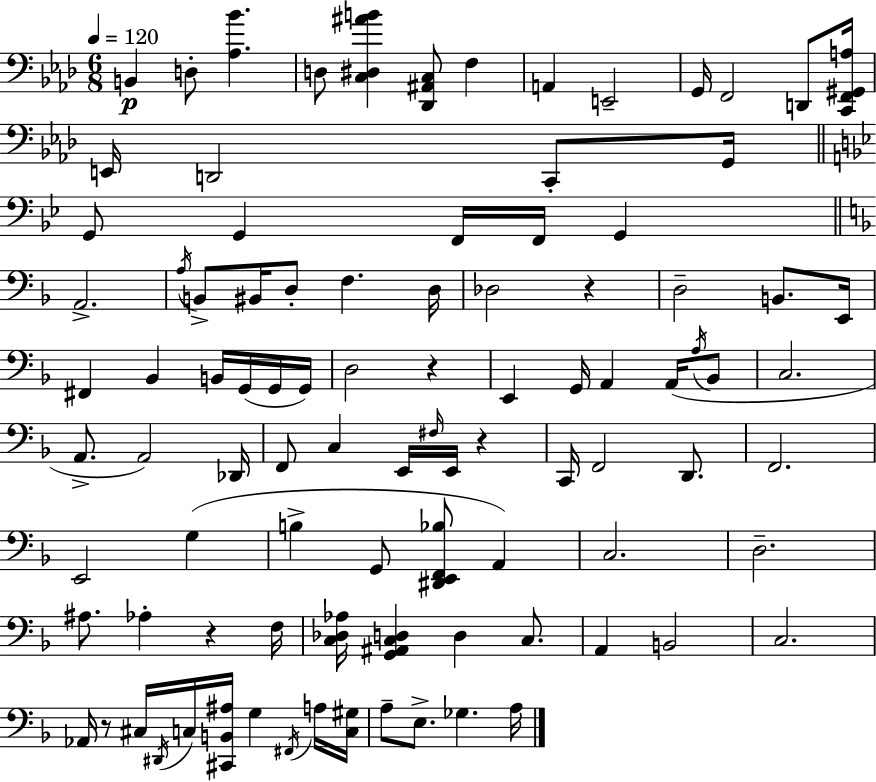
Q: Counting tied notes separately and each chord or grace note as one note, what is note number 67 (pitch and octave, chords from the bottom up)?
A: D3